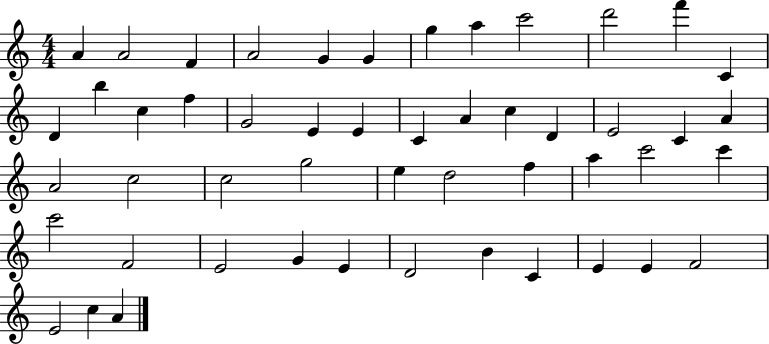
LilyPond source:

{
  \clef treble
  \numericTimeSignature
  \time 4/4
  \key c \major
  a'4 a'2 f'4 | a'2 g'4 g'4 | g''4 a''4 c'''2 | d'''2 f'''4 c'4 | \break d'4 b''4 c''4 f''4 | g'2 e'4 e'4 | c'4 a'4 c''4 d'4 | e'2 c'4 a'4 | \break a'2 c''2 | c''2 g''2 | e''4 d''2 f''4 | a''4 c'''2 c'''4 | \break c'''2 f'2 | e'2 g'4 e'4 | d'2 b'4 c'4 | e'4 e'4 f'2 | \break e'2 c''4 a'4 | \bar "|."
}